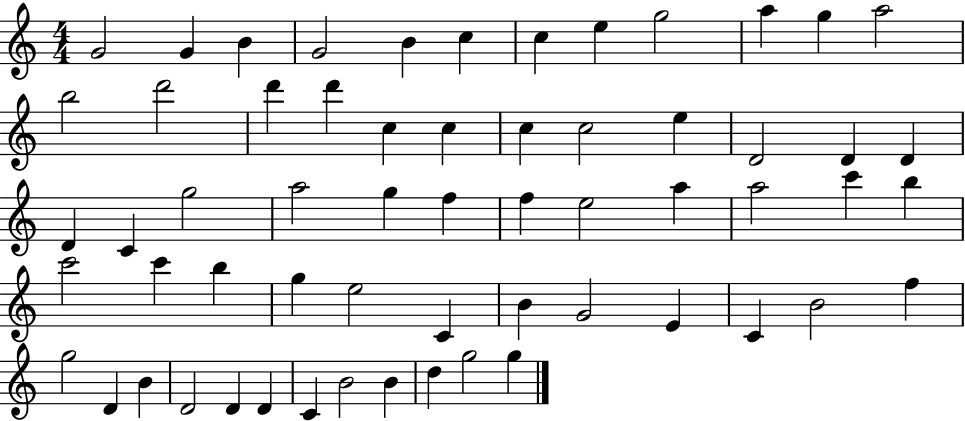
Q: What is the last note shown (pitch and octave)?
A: G5